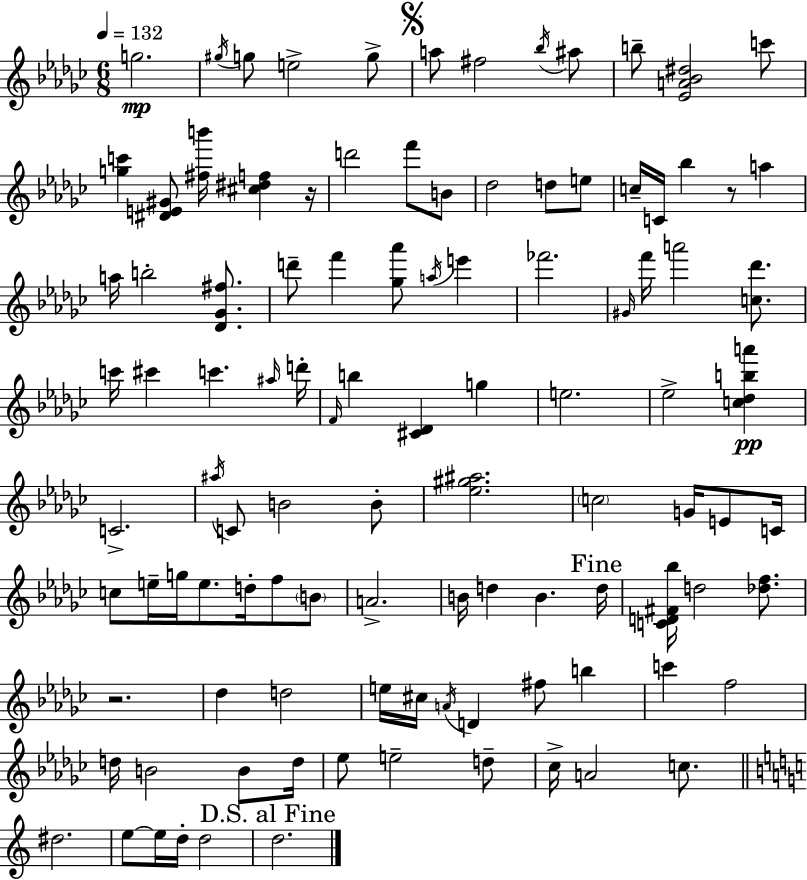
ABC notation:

X:1
T:
M:6/8
L:1/8
Q:1/4=132
K:Ebm
!mp!=g6 | {/^g/2} =g !accent!=e4 !accent!=g !segno!| =a ^f4 {/b/2} ^a | !tenuto!=b [E=A_B^d]4 =c' |
[=g=c']2 [^D=E^G] [^f=b']/2 [^c^d=f]2 z/2 | =d'4 f' =B | d4 =d =e | !tenuto!=c/2 =C/2 b2 z =a2 |
=a/2 .=b4 [DG^f]3/2 | !tenuto!=d' f'2 [ga'] {/=a/2} =e'2 | _f'6 | {^G/2} f'/2 =a'4 [=cd']3/2 |
=c'/2 ^c'2 =c'3 {^a/2} .=d'/2 | {F/2} =b2 [^CD]2 =g2 | =e6 | !accent!e4 !pp![=cd=b=a']2 |
!accent!=C6 | {/^a/2} =C =B4 .=B | [e^g^a]6 | =c4 =G/2 =E =C/2 |
=c !tenuto!=e/2 =g/2 =e3/2 .=d/2 f =B | !accent!=A6 | =B/2 =d2 =B3 =d/2 "^Fine"| [=C=D^Fb]/2 =d4 [_d=f]3/2 |
z6 | d2 =d4 | =e/2 ^c/2 {/=A/2} =D2 ^f =b2 | =c'2 f4 |
=d/2 =B4 =B =d/2 | e !tenuto!=e4 !tenuto!=d | !accent!c/2 =A4 =c3/2 ||
K:C
^d6 | e- e/2 .d/2 d4 | d6 "^D.S. al Fine"|]